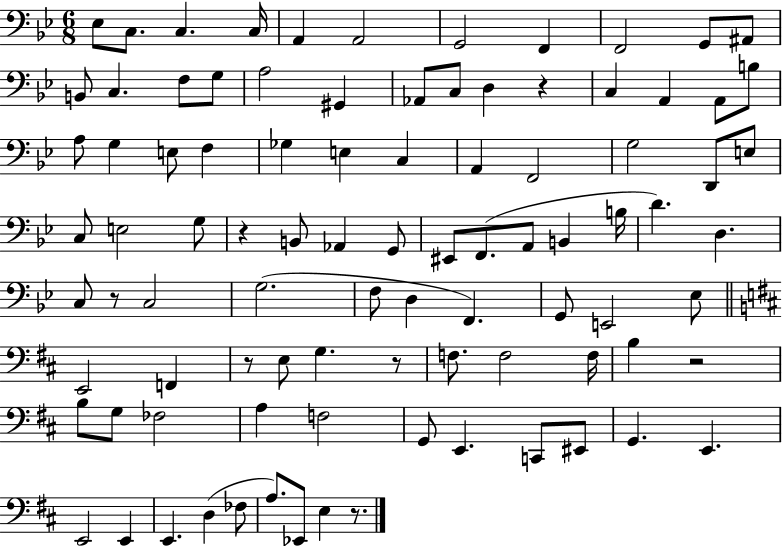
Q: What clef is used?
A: bass